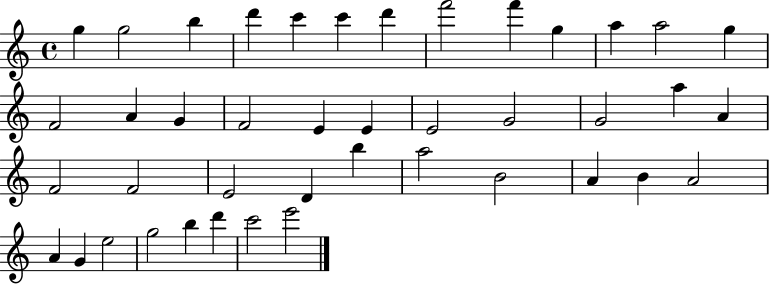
{
  \clef treble
  \time 4/4
  \defaultTimeSignature
  \key c \major
  g''4 g''2 b''4 | d'''4 c'''4 c'''4 d'''4 | f'''2 f'''4 g''4 | a''4 a''2 g''4 | \break f'2 a'4 g'4 | f'2 e'4 e'4 | e'2 g'2 | g'2 a''4 a'4 | \break f'2 f'2 | e'2 d'4 b''4 | a''2 b'2 | a'4 b'4 a'2 | \break a'4 g'4 e''2 | g''2 b''4 d'''4 | c'''2 e'''2 | \bar "|."
}